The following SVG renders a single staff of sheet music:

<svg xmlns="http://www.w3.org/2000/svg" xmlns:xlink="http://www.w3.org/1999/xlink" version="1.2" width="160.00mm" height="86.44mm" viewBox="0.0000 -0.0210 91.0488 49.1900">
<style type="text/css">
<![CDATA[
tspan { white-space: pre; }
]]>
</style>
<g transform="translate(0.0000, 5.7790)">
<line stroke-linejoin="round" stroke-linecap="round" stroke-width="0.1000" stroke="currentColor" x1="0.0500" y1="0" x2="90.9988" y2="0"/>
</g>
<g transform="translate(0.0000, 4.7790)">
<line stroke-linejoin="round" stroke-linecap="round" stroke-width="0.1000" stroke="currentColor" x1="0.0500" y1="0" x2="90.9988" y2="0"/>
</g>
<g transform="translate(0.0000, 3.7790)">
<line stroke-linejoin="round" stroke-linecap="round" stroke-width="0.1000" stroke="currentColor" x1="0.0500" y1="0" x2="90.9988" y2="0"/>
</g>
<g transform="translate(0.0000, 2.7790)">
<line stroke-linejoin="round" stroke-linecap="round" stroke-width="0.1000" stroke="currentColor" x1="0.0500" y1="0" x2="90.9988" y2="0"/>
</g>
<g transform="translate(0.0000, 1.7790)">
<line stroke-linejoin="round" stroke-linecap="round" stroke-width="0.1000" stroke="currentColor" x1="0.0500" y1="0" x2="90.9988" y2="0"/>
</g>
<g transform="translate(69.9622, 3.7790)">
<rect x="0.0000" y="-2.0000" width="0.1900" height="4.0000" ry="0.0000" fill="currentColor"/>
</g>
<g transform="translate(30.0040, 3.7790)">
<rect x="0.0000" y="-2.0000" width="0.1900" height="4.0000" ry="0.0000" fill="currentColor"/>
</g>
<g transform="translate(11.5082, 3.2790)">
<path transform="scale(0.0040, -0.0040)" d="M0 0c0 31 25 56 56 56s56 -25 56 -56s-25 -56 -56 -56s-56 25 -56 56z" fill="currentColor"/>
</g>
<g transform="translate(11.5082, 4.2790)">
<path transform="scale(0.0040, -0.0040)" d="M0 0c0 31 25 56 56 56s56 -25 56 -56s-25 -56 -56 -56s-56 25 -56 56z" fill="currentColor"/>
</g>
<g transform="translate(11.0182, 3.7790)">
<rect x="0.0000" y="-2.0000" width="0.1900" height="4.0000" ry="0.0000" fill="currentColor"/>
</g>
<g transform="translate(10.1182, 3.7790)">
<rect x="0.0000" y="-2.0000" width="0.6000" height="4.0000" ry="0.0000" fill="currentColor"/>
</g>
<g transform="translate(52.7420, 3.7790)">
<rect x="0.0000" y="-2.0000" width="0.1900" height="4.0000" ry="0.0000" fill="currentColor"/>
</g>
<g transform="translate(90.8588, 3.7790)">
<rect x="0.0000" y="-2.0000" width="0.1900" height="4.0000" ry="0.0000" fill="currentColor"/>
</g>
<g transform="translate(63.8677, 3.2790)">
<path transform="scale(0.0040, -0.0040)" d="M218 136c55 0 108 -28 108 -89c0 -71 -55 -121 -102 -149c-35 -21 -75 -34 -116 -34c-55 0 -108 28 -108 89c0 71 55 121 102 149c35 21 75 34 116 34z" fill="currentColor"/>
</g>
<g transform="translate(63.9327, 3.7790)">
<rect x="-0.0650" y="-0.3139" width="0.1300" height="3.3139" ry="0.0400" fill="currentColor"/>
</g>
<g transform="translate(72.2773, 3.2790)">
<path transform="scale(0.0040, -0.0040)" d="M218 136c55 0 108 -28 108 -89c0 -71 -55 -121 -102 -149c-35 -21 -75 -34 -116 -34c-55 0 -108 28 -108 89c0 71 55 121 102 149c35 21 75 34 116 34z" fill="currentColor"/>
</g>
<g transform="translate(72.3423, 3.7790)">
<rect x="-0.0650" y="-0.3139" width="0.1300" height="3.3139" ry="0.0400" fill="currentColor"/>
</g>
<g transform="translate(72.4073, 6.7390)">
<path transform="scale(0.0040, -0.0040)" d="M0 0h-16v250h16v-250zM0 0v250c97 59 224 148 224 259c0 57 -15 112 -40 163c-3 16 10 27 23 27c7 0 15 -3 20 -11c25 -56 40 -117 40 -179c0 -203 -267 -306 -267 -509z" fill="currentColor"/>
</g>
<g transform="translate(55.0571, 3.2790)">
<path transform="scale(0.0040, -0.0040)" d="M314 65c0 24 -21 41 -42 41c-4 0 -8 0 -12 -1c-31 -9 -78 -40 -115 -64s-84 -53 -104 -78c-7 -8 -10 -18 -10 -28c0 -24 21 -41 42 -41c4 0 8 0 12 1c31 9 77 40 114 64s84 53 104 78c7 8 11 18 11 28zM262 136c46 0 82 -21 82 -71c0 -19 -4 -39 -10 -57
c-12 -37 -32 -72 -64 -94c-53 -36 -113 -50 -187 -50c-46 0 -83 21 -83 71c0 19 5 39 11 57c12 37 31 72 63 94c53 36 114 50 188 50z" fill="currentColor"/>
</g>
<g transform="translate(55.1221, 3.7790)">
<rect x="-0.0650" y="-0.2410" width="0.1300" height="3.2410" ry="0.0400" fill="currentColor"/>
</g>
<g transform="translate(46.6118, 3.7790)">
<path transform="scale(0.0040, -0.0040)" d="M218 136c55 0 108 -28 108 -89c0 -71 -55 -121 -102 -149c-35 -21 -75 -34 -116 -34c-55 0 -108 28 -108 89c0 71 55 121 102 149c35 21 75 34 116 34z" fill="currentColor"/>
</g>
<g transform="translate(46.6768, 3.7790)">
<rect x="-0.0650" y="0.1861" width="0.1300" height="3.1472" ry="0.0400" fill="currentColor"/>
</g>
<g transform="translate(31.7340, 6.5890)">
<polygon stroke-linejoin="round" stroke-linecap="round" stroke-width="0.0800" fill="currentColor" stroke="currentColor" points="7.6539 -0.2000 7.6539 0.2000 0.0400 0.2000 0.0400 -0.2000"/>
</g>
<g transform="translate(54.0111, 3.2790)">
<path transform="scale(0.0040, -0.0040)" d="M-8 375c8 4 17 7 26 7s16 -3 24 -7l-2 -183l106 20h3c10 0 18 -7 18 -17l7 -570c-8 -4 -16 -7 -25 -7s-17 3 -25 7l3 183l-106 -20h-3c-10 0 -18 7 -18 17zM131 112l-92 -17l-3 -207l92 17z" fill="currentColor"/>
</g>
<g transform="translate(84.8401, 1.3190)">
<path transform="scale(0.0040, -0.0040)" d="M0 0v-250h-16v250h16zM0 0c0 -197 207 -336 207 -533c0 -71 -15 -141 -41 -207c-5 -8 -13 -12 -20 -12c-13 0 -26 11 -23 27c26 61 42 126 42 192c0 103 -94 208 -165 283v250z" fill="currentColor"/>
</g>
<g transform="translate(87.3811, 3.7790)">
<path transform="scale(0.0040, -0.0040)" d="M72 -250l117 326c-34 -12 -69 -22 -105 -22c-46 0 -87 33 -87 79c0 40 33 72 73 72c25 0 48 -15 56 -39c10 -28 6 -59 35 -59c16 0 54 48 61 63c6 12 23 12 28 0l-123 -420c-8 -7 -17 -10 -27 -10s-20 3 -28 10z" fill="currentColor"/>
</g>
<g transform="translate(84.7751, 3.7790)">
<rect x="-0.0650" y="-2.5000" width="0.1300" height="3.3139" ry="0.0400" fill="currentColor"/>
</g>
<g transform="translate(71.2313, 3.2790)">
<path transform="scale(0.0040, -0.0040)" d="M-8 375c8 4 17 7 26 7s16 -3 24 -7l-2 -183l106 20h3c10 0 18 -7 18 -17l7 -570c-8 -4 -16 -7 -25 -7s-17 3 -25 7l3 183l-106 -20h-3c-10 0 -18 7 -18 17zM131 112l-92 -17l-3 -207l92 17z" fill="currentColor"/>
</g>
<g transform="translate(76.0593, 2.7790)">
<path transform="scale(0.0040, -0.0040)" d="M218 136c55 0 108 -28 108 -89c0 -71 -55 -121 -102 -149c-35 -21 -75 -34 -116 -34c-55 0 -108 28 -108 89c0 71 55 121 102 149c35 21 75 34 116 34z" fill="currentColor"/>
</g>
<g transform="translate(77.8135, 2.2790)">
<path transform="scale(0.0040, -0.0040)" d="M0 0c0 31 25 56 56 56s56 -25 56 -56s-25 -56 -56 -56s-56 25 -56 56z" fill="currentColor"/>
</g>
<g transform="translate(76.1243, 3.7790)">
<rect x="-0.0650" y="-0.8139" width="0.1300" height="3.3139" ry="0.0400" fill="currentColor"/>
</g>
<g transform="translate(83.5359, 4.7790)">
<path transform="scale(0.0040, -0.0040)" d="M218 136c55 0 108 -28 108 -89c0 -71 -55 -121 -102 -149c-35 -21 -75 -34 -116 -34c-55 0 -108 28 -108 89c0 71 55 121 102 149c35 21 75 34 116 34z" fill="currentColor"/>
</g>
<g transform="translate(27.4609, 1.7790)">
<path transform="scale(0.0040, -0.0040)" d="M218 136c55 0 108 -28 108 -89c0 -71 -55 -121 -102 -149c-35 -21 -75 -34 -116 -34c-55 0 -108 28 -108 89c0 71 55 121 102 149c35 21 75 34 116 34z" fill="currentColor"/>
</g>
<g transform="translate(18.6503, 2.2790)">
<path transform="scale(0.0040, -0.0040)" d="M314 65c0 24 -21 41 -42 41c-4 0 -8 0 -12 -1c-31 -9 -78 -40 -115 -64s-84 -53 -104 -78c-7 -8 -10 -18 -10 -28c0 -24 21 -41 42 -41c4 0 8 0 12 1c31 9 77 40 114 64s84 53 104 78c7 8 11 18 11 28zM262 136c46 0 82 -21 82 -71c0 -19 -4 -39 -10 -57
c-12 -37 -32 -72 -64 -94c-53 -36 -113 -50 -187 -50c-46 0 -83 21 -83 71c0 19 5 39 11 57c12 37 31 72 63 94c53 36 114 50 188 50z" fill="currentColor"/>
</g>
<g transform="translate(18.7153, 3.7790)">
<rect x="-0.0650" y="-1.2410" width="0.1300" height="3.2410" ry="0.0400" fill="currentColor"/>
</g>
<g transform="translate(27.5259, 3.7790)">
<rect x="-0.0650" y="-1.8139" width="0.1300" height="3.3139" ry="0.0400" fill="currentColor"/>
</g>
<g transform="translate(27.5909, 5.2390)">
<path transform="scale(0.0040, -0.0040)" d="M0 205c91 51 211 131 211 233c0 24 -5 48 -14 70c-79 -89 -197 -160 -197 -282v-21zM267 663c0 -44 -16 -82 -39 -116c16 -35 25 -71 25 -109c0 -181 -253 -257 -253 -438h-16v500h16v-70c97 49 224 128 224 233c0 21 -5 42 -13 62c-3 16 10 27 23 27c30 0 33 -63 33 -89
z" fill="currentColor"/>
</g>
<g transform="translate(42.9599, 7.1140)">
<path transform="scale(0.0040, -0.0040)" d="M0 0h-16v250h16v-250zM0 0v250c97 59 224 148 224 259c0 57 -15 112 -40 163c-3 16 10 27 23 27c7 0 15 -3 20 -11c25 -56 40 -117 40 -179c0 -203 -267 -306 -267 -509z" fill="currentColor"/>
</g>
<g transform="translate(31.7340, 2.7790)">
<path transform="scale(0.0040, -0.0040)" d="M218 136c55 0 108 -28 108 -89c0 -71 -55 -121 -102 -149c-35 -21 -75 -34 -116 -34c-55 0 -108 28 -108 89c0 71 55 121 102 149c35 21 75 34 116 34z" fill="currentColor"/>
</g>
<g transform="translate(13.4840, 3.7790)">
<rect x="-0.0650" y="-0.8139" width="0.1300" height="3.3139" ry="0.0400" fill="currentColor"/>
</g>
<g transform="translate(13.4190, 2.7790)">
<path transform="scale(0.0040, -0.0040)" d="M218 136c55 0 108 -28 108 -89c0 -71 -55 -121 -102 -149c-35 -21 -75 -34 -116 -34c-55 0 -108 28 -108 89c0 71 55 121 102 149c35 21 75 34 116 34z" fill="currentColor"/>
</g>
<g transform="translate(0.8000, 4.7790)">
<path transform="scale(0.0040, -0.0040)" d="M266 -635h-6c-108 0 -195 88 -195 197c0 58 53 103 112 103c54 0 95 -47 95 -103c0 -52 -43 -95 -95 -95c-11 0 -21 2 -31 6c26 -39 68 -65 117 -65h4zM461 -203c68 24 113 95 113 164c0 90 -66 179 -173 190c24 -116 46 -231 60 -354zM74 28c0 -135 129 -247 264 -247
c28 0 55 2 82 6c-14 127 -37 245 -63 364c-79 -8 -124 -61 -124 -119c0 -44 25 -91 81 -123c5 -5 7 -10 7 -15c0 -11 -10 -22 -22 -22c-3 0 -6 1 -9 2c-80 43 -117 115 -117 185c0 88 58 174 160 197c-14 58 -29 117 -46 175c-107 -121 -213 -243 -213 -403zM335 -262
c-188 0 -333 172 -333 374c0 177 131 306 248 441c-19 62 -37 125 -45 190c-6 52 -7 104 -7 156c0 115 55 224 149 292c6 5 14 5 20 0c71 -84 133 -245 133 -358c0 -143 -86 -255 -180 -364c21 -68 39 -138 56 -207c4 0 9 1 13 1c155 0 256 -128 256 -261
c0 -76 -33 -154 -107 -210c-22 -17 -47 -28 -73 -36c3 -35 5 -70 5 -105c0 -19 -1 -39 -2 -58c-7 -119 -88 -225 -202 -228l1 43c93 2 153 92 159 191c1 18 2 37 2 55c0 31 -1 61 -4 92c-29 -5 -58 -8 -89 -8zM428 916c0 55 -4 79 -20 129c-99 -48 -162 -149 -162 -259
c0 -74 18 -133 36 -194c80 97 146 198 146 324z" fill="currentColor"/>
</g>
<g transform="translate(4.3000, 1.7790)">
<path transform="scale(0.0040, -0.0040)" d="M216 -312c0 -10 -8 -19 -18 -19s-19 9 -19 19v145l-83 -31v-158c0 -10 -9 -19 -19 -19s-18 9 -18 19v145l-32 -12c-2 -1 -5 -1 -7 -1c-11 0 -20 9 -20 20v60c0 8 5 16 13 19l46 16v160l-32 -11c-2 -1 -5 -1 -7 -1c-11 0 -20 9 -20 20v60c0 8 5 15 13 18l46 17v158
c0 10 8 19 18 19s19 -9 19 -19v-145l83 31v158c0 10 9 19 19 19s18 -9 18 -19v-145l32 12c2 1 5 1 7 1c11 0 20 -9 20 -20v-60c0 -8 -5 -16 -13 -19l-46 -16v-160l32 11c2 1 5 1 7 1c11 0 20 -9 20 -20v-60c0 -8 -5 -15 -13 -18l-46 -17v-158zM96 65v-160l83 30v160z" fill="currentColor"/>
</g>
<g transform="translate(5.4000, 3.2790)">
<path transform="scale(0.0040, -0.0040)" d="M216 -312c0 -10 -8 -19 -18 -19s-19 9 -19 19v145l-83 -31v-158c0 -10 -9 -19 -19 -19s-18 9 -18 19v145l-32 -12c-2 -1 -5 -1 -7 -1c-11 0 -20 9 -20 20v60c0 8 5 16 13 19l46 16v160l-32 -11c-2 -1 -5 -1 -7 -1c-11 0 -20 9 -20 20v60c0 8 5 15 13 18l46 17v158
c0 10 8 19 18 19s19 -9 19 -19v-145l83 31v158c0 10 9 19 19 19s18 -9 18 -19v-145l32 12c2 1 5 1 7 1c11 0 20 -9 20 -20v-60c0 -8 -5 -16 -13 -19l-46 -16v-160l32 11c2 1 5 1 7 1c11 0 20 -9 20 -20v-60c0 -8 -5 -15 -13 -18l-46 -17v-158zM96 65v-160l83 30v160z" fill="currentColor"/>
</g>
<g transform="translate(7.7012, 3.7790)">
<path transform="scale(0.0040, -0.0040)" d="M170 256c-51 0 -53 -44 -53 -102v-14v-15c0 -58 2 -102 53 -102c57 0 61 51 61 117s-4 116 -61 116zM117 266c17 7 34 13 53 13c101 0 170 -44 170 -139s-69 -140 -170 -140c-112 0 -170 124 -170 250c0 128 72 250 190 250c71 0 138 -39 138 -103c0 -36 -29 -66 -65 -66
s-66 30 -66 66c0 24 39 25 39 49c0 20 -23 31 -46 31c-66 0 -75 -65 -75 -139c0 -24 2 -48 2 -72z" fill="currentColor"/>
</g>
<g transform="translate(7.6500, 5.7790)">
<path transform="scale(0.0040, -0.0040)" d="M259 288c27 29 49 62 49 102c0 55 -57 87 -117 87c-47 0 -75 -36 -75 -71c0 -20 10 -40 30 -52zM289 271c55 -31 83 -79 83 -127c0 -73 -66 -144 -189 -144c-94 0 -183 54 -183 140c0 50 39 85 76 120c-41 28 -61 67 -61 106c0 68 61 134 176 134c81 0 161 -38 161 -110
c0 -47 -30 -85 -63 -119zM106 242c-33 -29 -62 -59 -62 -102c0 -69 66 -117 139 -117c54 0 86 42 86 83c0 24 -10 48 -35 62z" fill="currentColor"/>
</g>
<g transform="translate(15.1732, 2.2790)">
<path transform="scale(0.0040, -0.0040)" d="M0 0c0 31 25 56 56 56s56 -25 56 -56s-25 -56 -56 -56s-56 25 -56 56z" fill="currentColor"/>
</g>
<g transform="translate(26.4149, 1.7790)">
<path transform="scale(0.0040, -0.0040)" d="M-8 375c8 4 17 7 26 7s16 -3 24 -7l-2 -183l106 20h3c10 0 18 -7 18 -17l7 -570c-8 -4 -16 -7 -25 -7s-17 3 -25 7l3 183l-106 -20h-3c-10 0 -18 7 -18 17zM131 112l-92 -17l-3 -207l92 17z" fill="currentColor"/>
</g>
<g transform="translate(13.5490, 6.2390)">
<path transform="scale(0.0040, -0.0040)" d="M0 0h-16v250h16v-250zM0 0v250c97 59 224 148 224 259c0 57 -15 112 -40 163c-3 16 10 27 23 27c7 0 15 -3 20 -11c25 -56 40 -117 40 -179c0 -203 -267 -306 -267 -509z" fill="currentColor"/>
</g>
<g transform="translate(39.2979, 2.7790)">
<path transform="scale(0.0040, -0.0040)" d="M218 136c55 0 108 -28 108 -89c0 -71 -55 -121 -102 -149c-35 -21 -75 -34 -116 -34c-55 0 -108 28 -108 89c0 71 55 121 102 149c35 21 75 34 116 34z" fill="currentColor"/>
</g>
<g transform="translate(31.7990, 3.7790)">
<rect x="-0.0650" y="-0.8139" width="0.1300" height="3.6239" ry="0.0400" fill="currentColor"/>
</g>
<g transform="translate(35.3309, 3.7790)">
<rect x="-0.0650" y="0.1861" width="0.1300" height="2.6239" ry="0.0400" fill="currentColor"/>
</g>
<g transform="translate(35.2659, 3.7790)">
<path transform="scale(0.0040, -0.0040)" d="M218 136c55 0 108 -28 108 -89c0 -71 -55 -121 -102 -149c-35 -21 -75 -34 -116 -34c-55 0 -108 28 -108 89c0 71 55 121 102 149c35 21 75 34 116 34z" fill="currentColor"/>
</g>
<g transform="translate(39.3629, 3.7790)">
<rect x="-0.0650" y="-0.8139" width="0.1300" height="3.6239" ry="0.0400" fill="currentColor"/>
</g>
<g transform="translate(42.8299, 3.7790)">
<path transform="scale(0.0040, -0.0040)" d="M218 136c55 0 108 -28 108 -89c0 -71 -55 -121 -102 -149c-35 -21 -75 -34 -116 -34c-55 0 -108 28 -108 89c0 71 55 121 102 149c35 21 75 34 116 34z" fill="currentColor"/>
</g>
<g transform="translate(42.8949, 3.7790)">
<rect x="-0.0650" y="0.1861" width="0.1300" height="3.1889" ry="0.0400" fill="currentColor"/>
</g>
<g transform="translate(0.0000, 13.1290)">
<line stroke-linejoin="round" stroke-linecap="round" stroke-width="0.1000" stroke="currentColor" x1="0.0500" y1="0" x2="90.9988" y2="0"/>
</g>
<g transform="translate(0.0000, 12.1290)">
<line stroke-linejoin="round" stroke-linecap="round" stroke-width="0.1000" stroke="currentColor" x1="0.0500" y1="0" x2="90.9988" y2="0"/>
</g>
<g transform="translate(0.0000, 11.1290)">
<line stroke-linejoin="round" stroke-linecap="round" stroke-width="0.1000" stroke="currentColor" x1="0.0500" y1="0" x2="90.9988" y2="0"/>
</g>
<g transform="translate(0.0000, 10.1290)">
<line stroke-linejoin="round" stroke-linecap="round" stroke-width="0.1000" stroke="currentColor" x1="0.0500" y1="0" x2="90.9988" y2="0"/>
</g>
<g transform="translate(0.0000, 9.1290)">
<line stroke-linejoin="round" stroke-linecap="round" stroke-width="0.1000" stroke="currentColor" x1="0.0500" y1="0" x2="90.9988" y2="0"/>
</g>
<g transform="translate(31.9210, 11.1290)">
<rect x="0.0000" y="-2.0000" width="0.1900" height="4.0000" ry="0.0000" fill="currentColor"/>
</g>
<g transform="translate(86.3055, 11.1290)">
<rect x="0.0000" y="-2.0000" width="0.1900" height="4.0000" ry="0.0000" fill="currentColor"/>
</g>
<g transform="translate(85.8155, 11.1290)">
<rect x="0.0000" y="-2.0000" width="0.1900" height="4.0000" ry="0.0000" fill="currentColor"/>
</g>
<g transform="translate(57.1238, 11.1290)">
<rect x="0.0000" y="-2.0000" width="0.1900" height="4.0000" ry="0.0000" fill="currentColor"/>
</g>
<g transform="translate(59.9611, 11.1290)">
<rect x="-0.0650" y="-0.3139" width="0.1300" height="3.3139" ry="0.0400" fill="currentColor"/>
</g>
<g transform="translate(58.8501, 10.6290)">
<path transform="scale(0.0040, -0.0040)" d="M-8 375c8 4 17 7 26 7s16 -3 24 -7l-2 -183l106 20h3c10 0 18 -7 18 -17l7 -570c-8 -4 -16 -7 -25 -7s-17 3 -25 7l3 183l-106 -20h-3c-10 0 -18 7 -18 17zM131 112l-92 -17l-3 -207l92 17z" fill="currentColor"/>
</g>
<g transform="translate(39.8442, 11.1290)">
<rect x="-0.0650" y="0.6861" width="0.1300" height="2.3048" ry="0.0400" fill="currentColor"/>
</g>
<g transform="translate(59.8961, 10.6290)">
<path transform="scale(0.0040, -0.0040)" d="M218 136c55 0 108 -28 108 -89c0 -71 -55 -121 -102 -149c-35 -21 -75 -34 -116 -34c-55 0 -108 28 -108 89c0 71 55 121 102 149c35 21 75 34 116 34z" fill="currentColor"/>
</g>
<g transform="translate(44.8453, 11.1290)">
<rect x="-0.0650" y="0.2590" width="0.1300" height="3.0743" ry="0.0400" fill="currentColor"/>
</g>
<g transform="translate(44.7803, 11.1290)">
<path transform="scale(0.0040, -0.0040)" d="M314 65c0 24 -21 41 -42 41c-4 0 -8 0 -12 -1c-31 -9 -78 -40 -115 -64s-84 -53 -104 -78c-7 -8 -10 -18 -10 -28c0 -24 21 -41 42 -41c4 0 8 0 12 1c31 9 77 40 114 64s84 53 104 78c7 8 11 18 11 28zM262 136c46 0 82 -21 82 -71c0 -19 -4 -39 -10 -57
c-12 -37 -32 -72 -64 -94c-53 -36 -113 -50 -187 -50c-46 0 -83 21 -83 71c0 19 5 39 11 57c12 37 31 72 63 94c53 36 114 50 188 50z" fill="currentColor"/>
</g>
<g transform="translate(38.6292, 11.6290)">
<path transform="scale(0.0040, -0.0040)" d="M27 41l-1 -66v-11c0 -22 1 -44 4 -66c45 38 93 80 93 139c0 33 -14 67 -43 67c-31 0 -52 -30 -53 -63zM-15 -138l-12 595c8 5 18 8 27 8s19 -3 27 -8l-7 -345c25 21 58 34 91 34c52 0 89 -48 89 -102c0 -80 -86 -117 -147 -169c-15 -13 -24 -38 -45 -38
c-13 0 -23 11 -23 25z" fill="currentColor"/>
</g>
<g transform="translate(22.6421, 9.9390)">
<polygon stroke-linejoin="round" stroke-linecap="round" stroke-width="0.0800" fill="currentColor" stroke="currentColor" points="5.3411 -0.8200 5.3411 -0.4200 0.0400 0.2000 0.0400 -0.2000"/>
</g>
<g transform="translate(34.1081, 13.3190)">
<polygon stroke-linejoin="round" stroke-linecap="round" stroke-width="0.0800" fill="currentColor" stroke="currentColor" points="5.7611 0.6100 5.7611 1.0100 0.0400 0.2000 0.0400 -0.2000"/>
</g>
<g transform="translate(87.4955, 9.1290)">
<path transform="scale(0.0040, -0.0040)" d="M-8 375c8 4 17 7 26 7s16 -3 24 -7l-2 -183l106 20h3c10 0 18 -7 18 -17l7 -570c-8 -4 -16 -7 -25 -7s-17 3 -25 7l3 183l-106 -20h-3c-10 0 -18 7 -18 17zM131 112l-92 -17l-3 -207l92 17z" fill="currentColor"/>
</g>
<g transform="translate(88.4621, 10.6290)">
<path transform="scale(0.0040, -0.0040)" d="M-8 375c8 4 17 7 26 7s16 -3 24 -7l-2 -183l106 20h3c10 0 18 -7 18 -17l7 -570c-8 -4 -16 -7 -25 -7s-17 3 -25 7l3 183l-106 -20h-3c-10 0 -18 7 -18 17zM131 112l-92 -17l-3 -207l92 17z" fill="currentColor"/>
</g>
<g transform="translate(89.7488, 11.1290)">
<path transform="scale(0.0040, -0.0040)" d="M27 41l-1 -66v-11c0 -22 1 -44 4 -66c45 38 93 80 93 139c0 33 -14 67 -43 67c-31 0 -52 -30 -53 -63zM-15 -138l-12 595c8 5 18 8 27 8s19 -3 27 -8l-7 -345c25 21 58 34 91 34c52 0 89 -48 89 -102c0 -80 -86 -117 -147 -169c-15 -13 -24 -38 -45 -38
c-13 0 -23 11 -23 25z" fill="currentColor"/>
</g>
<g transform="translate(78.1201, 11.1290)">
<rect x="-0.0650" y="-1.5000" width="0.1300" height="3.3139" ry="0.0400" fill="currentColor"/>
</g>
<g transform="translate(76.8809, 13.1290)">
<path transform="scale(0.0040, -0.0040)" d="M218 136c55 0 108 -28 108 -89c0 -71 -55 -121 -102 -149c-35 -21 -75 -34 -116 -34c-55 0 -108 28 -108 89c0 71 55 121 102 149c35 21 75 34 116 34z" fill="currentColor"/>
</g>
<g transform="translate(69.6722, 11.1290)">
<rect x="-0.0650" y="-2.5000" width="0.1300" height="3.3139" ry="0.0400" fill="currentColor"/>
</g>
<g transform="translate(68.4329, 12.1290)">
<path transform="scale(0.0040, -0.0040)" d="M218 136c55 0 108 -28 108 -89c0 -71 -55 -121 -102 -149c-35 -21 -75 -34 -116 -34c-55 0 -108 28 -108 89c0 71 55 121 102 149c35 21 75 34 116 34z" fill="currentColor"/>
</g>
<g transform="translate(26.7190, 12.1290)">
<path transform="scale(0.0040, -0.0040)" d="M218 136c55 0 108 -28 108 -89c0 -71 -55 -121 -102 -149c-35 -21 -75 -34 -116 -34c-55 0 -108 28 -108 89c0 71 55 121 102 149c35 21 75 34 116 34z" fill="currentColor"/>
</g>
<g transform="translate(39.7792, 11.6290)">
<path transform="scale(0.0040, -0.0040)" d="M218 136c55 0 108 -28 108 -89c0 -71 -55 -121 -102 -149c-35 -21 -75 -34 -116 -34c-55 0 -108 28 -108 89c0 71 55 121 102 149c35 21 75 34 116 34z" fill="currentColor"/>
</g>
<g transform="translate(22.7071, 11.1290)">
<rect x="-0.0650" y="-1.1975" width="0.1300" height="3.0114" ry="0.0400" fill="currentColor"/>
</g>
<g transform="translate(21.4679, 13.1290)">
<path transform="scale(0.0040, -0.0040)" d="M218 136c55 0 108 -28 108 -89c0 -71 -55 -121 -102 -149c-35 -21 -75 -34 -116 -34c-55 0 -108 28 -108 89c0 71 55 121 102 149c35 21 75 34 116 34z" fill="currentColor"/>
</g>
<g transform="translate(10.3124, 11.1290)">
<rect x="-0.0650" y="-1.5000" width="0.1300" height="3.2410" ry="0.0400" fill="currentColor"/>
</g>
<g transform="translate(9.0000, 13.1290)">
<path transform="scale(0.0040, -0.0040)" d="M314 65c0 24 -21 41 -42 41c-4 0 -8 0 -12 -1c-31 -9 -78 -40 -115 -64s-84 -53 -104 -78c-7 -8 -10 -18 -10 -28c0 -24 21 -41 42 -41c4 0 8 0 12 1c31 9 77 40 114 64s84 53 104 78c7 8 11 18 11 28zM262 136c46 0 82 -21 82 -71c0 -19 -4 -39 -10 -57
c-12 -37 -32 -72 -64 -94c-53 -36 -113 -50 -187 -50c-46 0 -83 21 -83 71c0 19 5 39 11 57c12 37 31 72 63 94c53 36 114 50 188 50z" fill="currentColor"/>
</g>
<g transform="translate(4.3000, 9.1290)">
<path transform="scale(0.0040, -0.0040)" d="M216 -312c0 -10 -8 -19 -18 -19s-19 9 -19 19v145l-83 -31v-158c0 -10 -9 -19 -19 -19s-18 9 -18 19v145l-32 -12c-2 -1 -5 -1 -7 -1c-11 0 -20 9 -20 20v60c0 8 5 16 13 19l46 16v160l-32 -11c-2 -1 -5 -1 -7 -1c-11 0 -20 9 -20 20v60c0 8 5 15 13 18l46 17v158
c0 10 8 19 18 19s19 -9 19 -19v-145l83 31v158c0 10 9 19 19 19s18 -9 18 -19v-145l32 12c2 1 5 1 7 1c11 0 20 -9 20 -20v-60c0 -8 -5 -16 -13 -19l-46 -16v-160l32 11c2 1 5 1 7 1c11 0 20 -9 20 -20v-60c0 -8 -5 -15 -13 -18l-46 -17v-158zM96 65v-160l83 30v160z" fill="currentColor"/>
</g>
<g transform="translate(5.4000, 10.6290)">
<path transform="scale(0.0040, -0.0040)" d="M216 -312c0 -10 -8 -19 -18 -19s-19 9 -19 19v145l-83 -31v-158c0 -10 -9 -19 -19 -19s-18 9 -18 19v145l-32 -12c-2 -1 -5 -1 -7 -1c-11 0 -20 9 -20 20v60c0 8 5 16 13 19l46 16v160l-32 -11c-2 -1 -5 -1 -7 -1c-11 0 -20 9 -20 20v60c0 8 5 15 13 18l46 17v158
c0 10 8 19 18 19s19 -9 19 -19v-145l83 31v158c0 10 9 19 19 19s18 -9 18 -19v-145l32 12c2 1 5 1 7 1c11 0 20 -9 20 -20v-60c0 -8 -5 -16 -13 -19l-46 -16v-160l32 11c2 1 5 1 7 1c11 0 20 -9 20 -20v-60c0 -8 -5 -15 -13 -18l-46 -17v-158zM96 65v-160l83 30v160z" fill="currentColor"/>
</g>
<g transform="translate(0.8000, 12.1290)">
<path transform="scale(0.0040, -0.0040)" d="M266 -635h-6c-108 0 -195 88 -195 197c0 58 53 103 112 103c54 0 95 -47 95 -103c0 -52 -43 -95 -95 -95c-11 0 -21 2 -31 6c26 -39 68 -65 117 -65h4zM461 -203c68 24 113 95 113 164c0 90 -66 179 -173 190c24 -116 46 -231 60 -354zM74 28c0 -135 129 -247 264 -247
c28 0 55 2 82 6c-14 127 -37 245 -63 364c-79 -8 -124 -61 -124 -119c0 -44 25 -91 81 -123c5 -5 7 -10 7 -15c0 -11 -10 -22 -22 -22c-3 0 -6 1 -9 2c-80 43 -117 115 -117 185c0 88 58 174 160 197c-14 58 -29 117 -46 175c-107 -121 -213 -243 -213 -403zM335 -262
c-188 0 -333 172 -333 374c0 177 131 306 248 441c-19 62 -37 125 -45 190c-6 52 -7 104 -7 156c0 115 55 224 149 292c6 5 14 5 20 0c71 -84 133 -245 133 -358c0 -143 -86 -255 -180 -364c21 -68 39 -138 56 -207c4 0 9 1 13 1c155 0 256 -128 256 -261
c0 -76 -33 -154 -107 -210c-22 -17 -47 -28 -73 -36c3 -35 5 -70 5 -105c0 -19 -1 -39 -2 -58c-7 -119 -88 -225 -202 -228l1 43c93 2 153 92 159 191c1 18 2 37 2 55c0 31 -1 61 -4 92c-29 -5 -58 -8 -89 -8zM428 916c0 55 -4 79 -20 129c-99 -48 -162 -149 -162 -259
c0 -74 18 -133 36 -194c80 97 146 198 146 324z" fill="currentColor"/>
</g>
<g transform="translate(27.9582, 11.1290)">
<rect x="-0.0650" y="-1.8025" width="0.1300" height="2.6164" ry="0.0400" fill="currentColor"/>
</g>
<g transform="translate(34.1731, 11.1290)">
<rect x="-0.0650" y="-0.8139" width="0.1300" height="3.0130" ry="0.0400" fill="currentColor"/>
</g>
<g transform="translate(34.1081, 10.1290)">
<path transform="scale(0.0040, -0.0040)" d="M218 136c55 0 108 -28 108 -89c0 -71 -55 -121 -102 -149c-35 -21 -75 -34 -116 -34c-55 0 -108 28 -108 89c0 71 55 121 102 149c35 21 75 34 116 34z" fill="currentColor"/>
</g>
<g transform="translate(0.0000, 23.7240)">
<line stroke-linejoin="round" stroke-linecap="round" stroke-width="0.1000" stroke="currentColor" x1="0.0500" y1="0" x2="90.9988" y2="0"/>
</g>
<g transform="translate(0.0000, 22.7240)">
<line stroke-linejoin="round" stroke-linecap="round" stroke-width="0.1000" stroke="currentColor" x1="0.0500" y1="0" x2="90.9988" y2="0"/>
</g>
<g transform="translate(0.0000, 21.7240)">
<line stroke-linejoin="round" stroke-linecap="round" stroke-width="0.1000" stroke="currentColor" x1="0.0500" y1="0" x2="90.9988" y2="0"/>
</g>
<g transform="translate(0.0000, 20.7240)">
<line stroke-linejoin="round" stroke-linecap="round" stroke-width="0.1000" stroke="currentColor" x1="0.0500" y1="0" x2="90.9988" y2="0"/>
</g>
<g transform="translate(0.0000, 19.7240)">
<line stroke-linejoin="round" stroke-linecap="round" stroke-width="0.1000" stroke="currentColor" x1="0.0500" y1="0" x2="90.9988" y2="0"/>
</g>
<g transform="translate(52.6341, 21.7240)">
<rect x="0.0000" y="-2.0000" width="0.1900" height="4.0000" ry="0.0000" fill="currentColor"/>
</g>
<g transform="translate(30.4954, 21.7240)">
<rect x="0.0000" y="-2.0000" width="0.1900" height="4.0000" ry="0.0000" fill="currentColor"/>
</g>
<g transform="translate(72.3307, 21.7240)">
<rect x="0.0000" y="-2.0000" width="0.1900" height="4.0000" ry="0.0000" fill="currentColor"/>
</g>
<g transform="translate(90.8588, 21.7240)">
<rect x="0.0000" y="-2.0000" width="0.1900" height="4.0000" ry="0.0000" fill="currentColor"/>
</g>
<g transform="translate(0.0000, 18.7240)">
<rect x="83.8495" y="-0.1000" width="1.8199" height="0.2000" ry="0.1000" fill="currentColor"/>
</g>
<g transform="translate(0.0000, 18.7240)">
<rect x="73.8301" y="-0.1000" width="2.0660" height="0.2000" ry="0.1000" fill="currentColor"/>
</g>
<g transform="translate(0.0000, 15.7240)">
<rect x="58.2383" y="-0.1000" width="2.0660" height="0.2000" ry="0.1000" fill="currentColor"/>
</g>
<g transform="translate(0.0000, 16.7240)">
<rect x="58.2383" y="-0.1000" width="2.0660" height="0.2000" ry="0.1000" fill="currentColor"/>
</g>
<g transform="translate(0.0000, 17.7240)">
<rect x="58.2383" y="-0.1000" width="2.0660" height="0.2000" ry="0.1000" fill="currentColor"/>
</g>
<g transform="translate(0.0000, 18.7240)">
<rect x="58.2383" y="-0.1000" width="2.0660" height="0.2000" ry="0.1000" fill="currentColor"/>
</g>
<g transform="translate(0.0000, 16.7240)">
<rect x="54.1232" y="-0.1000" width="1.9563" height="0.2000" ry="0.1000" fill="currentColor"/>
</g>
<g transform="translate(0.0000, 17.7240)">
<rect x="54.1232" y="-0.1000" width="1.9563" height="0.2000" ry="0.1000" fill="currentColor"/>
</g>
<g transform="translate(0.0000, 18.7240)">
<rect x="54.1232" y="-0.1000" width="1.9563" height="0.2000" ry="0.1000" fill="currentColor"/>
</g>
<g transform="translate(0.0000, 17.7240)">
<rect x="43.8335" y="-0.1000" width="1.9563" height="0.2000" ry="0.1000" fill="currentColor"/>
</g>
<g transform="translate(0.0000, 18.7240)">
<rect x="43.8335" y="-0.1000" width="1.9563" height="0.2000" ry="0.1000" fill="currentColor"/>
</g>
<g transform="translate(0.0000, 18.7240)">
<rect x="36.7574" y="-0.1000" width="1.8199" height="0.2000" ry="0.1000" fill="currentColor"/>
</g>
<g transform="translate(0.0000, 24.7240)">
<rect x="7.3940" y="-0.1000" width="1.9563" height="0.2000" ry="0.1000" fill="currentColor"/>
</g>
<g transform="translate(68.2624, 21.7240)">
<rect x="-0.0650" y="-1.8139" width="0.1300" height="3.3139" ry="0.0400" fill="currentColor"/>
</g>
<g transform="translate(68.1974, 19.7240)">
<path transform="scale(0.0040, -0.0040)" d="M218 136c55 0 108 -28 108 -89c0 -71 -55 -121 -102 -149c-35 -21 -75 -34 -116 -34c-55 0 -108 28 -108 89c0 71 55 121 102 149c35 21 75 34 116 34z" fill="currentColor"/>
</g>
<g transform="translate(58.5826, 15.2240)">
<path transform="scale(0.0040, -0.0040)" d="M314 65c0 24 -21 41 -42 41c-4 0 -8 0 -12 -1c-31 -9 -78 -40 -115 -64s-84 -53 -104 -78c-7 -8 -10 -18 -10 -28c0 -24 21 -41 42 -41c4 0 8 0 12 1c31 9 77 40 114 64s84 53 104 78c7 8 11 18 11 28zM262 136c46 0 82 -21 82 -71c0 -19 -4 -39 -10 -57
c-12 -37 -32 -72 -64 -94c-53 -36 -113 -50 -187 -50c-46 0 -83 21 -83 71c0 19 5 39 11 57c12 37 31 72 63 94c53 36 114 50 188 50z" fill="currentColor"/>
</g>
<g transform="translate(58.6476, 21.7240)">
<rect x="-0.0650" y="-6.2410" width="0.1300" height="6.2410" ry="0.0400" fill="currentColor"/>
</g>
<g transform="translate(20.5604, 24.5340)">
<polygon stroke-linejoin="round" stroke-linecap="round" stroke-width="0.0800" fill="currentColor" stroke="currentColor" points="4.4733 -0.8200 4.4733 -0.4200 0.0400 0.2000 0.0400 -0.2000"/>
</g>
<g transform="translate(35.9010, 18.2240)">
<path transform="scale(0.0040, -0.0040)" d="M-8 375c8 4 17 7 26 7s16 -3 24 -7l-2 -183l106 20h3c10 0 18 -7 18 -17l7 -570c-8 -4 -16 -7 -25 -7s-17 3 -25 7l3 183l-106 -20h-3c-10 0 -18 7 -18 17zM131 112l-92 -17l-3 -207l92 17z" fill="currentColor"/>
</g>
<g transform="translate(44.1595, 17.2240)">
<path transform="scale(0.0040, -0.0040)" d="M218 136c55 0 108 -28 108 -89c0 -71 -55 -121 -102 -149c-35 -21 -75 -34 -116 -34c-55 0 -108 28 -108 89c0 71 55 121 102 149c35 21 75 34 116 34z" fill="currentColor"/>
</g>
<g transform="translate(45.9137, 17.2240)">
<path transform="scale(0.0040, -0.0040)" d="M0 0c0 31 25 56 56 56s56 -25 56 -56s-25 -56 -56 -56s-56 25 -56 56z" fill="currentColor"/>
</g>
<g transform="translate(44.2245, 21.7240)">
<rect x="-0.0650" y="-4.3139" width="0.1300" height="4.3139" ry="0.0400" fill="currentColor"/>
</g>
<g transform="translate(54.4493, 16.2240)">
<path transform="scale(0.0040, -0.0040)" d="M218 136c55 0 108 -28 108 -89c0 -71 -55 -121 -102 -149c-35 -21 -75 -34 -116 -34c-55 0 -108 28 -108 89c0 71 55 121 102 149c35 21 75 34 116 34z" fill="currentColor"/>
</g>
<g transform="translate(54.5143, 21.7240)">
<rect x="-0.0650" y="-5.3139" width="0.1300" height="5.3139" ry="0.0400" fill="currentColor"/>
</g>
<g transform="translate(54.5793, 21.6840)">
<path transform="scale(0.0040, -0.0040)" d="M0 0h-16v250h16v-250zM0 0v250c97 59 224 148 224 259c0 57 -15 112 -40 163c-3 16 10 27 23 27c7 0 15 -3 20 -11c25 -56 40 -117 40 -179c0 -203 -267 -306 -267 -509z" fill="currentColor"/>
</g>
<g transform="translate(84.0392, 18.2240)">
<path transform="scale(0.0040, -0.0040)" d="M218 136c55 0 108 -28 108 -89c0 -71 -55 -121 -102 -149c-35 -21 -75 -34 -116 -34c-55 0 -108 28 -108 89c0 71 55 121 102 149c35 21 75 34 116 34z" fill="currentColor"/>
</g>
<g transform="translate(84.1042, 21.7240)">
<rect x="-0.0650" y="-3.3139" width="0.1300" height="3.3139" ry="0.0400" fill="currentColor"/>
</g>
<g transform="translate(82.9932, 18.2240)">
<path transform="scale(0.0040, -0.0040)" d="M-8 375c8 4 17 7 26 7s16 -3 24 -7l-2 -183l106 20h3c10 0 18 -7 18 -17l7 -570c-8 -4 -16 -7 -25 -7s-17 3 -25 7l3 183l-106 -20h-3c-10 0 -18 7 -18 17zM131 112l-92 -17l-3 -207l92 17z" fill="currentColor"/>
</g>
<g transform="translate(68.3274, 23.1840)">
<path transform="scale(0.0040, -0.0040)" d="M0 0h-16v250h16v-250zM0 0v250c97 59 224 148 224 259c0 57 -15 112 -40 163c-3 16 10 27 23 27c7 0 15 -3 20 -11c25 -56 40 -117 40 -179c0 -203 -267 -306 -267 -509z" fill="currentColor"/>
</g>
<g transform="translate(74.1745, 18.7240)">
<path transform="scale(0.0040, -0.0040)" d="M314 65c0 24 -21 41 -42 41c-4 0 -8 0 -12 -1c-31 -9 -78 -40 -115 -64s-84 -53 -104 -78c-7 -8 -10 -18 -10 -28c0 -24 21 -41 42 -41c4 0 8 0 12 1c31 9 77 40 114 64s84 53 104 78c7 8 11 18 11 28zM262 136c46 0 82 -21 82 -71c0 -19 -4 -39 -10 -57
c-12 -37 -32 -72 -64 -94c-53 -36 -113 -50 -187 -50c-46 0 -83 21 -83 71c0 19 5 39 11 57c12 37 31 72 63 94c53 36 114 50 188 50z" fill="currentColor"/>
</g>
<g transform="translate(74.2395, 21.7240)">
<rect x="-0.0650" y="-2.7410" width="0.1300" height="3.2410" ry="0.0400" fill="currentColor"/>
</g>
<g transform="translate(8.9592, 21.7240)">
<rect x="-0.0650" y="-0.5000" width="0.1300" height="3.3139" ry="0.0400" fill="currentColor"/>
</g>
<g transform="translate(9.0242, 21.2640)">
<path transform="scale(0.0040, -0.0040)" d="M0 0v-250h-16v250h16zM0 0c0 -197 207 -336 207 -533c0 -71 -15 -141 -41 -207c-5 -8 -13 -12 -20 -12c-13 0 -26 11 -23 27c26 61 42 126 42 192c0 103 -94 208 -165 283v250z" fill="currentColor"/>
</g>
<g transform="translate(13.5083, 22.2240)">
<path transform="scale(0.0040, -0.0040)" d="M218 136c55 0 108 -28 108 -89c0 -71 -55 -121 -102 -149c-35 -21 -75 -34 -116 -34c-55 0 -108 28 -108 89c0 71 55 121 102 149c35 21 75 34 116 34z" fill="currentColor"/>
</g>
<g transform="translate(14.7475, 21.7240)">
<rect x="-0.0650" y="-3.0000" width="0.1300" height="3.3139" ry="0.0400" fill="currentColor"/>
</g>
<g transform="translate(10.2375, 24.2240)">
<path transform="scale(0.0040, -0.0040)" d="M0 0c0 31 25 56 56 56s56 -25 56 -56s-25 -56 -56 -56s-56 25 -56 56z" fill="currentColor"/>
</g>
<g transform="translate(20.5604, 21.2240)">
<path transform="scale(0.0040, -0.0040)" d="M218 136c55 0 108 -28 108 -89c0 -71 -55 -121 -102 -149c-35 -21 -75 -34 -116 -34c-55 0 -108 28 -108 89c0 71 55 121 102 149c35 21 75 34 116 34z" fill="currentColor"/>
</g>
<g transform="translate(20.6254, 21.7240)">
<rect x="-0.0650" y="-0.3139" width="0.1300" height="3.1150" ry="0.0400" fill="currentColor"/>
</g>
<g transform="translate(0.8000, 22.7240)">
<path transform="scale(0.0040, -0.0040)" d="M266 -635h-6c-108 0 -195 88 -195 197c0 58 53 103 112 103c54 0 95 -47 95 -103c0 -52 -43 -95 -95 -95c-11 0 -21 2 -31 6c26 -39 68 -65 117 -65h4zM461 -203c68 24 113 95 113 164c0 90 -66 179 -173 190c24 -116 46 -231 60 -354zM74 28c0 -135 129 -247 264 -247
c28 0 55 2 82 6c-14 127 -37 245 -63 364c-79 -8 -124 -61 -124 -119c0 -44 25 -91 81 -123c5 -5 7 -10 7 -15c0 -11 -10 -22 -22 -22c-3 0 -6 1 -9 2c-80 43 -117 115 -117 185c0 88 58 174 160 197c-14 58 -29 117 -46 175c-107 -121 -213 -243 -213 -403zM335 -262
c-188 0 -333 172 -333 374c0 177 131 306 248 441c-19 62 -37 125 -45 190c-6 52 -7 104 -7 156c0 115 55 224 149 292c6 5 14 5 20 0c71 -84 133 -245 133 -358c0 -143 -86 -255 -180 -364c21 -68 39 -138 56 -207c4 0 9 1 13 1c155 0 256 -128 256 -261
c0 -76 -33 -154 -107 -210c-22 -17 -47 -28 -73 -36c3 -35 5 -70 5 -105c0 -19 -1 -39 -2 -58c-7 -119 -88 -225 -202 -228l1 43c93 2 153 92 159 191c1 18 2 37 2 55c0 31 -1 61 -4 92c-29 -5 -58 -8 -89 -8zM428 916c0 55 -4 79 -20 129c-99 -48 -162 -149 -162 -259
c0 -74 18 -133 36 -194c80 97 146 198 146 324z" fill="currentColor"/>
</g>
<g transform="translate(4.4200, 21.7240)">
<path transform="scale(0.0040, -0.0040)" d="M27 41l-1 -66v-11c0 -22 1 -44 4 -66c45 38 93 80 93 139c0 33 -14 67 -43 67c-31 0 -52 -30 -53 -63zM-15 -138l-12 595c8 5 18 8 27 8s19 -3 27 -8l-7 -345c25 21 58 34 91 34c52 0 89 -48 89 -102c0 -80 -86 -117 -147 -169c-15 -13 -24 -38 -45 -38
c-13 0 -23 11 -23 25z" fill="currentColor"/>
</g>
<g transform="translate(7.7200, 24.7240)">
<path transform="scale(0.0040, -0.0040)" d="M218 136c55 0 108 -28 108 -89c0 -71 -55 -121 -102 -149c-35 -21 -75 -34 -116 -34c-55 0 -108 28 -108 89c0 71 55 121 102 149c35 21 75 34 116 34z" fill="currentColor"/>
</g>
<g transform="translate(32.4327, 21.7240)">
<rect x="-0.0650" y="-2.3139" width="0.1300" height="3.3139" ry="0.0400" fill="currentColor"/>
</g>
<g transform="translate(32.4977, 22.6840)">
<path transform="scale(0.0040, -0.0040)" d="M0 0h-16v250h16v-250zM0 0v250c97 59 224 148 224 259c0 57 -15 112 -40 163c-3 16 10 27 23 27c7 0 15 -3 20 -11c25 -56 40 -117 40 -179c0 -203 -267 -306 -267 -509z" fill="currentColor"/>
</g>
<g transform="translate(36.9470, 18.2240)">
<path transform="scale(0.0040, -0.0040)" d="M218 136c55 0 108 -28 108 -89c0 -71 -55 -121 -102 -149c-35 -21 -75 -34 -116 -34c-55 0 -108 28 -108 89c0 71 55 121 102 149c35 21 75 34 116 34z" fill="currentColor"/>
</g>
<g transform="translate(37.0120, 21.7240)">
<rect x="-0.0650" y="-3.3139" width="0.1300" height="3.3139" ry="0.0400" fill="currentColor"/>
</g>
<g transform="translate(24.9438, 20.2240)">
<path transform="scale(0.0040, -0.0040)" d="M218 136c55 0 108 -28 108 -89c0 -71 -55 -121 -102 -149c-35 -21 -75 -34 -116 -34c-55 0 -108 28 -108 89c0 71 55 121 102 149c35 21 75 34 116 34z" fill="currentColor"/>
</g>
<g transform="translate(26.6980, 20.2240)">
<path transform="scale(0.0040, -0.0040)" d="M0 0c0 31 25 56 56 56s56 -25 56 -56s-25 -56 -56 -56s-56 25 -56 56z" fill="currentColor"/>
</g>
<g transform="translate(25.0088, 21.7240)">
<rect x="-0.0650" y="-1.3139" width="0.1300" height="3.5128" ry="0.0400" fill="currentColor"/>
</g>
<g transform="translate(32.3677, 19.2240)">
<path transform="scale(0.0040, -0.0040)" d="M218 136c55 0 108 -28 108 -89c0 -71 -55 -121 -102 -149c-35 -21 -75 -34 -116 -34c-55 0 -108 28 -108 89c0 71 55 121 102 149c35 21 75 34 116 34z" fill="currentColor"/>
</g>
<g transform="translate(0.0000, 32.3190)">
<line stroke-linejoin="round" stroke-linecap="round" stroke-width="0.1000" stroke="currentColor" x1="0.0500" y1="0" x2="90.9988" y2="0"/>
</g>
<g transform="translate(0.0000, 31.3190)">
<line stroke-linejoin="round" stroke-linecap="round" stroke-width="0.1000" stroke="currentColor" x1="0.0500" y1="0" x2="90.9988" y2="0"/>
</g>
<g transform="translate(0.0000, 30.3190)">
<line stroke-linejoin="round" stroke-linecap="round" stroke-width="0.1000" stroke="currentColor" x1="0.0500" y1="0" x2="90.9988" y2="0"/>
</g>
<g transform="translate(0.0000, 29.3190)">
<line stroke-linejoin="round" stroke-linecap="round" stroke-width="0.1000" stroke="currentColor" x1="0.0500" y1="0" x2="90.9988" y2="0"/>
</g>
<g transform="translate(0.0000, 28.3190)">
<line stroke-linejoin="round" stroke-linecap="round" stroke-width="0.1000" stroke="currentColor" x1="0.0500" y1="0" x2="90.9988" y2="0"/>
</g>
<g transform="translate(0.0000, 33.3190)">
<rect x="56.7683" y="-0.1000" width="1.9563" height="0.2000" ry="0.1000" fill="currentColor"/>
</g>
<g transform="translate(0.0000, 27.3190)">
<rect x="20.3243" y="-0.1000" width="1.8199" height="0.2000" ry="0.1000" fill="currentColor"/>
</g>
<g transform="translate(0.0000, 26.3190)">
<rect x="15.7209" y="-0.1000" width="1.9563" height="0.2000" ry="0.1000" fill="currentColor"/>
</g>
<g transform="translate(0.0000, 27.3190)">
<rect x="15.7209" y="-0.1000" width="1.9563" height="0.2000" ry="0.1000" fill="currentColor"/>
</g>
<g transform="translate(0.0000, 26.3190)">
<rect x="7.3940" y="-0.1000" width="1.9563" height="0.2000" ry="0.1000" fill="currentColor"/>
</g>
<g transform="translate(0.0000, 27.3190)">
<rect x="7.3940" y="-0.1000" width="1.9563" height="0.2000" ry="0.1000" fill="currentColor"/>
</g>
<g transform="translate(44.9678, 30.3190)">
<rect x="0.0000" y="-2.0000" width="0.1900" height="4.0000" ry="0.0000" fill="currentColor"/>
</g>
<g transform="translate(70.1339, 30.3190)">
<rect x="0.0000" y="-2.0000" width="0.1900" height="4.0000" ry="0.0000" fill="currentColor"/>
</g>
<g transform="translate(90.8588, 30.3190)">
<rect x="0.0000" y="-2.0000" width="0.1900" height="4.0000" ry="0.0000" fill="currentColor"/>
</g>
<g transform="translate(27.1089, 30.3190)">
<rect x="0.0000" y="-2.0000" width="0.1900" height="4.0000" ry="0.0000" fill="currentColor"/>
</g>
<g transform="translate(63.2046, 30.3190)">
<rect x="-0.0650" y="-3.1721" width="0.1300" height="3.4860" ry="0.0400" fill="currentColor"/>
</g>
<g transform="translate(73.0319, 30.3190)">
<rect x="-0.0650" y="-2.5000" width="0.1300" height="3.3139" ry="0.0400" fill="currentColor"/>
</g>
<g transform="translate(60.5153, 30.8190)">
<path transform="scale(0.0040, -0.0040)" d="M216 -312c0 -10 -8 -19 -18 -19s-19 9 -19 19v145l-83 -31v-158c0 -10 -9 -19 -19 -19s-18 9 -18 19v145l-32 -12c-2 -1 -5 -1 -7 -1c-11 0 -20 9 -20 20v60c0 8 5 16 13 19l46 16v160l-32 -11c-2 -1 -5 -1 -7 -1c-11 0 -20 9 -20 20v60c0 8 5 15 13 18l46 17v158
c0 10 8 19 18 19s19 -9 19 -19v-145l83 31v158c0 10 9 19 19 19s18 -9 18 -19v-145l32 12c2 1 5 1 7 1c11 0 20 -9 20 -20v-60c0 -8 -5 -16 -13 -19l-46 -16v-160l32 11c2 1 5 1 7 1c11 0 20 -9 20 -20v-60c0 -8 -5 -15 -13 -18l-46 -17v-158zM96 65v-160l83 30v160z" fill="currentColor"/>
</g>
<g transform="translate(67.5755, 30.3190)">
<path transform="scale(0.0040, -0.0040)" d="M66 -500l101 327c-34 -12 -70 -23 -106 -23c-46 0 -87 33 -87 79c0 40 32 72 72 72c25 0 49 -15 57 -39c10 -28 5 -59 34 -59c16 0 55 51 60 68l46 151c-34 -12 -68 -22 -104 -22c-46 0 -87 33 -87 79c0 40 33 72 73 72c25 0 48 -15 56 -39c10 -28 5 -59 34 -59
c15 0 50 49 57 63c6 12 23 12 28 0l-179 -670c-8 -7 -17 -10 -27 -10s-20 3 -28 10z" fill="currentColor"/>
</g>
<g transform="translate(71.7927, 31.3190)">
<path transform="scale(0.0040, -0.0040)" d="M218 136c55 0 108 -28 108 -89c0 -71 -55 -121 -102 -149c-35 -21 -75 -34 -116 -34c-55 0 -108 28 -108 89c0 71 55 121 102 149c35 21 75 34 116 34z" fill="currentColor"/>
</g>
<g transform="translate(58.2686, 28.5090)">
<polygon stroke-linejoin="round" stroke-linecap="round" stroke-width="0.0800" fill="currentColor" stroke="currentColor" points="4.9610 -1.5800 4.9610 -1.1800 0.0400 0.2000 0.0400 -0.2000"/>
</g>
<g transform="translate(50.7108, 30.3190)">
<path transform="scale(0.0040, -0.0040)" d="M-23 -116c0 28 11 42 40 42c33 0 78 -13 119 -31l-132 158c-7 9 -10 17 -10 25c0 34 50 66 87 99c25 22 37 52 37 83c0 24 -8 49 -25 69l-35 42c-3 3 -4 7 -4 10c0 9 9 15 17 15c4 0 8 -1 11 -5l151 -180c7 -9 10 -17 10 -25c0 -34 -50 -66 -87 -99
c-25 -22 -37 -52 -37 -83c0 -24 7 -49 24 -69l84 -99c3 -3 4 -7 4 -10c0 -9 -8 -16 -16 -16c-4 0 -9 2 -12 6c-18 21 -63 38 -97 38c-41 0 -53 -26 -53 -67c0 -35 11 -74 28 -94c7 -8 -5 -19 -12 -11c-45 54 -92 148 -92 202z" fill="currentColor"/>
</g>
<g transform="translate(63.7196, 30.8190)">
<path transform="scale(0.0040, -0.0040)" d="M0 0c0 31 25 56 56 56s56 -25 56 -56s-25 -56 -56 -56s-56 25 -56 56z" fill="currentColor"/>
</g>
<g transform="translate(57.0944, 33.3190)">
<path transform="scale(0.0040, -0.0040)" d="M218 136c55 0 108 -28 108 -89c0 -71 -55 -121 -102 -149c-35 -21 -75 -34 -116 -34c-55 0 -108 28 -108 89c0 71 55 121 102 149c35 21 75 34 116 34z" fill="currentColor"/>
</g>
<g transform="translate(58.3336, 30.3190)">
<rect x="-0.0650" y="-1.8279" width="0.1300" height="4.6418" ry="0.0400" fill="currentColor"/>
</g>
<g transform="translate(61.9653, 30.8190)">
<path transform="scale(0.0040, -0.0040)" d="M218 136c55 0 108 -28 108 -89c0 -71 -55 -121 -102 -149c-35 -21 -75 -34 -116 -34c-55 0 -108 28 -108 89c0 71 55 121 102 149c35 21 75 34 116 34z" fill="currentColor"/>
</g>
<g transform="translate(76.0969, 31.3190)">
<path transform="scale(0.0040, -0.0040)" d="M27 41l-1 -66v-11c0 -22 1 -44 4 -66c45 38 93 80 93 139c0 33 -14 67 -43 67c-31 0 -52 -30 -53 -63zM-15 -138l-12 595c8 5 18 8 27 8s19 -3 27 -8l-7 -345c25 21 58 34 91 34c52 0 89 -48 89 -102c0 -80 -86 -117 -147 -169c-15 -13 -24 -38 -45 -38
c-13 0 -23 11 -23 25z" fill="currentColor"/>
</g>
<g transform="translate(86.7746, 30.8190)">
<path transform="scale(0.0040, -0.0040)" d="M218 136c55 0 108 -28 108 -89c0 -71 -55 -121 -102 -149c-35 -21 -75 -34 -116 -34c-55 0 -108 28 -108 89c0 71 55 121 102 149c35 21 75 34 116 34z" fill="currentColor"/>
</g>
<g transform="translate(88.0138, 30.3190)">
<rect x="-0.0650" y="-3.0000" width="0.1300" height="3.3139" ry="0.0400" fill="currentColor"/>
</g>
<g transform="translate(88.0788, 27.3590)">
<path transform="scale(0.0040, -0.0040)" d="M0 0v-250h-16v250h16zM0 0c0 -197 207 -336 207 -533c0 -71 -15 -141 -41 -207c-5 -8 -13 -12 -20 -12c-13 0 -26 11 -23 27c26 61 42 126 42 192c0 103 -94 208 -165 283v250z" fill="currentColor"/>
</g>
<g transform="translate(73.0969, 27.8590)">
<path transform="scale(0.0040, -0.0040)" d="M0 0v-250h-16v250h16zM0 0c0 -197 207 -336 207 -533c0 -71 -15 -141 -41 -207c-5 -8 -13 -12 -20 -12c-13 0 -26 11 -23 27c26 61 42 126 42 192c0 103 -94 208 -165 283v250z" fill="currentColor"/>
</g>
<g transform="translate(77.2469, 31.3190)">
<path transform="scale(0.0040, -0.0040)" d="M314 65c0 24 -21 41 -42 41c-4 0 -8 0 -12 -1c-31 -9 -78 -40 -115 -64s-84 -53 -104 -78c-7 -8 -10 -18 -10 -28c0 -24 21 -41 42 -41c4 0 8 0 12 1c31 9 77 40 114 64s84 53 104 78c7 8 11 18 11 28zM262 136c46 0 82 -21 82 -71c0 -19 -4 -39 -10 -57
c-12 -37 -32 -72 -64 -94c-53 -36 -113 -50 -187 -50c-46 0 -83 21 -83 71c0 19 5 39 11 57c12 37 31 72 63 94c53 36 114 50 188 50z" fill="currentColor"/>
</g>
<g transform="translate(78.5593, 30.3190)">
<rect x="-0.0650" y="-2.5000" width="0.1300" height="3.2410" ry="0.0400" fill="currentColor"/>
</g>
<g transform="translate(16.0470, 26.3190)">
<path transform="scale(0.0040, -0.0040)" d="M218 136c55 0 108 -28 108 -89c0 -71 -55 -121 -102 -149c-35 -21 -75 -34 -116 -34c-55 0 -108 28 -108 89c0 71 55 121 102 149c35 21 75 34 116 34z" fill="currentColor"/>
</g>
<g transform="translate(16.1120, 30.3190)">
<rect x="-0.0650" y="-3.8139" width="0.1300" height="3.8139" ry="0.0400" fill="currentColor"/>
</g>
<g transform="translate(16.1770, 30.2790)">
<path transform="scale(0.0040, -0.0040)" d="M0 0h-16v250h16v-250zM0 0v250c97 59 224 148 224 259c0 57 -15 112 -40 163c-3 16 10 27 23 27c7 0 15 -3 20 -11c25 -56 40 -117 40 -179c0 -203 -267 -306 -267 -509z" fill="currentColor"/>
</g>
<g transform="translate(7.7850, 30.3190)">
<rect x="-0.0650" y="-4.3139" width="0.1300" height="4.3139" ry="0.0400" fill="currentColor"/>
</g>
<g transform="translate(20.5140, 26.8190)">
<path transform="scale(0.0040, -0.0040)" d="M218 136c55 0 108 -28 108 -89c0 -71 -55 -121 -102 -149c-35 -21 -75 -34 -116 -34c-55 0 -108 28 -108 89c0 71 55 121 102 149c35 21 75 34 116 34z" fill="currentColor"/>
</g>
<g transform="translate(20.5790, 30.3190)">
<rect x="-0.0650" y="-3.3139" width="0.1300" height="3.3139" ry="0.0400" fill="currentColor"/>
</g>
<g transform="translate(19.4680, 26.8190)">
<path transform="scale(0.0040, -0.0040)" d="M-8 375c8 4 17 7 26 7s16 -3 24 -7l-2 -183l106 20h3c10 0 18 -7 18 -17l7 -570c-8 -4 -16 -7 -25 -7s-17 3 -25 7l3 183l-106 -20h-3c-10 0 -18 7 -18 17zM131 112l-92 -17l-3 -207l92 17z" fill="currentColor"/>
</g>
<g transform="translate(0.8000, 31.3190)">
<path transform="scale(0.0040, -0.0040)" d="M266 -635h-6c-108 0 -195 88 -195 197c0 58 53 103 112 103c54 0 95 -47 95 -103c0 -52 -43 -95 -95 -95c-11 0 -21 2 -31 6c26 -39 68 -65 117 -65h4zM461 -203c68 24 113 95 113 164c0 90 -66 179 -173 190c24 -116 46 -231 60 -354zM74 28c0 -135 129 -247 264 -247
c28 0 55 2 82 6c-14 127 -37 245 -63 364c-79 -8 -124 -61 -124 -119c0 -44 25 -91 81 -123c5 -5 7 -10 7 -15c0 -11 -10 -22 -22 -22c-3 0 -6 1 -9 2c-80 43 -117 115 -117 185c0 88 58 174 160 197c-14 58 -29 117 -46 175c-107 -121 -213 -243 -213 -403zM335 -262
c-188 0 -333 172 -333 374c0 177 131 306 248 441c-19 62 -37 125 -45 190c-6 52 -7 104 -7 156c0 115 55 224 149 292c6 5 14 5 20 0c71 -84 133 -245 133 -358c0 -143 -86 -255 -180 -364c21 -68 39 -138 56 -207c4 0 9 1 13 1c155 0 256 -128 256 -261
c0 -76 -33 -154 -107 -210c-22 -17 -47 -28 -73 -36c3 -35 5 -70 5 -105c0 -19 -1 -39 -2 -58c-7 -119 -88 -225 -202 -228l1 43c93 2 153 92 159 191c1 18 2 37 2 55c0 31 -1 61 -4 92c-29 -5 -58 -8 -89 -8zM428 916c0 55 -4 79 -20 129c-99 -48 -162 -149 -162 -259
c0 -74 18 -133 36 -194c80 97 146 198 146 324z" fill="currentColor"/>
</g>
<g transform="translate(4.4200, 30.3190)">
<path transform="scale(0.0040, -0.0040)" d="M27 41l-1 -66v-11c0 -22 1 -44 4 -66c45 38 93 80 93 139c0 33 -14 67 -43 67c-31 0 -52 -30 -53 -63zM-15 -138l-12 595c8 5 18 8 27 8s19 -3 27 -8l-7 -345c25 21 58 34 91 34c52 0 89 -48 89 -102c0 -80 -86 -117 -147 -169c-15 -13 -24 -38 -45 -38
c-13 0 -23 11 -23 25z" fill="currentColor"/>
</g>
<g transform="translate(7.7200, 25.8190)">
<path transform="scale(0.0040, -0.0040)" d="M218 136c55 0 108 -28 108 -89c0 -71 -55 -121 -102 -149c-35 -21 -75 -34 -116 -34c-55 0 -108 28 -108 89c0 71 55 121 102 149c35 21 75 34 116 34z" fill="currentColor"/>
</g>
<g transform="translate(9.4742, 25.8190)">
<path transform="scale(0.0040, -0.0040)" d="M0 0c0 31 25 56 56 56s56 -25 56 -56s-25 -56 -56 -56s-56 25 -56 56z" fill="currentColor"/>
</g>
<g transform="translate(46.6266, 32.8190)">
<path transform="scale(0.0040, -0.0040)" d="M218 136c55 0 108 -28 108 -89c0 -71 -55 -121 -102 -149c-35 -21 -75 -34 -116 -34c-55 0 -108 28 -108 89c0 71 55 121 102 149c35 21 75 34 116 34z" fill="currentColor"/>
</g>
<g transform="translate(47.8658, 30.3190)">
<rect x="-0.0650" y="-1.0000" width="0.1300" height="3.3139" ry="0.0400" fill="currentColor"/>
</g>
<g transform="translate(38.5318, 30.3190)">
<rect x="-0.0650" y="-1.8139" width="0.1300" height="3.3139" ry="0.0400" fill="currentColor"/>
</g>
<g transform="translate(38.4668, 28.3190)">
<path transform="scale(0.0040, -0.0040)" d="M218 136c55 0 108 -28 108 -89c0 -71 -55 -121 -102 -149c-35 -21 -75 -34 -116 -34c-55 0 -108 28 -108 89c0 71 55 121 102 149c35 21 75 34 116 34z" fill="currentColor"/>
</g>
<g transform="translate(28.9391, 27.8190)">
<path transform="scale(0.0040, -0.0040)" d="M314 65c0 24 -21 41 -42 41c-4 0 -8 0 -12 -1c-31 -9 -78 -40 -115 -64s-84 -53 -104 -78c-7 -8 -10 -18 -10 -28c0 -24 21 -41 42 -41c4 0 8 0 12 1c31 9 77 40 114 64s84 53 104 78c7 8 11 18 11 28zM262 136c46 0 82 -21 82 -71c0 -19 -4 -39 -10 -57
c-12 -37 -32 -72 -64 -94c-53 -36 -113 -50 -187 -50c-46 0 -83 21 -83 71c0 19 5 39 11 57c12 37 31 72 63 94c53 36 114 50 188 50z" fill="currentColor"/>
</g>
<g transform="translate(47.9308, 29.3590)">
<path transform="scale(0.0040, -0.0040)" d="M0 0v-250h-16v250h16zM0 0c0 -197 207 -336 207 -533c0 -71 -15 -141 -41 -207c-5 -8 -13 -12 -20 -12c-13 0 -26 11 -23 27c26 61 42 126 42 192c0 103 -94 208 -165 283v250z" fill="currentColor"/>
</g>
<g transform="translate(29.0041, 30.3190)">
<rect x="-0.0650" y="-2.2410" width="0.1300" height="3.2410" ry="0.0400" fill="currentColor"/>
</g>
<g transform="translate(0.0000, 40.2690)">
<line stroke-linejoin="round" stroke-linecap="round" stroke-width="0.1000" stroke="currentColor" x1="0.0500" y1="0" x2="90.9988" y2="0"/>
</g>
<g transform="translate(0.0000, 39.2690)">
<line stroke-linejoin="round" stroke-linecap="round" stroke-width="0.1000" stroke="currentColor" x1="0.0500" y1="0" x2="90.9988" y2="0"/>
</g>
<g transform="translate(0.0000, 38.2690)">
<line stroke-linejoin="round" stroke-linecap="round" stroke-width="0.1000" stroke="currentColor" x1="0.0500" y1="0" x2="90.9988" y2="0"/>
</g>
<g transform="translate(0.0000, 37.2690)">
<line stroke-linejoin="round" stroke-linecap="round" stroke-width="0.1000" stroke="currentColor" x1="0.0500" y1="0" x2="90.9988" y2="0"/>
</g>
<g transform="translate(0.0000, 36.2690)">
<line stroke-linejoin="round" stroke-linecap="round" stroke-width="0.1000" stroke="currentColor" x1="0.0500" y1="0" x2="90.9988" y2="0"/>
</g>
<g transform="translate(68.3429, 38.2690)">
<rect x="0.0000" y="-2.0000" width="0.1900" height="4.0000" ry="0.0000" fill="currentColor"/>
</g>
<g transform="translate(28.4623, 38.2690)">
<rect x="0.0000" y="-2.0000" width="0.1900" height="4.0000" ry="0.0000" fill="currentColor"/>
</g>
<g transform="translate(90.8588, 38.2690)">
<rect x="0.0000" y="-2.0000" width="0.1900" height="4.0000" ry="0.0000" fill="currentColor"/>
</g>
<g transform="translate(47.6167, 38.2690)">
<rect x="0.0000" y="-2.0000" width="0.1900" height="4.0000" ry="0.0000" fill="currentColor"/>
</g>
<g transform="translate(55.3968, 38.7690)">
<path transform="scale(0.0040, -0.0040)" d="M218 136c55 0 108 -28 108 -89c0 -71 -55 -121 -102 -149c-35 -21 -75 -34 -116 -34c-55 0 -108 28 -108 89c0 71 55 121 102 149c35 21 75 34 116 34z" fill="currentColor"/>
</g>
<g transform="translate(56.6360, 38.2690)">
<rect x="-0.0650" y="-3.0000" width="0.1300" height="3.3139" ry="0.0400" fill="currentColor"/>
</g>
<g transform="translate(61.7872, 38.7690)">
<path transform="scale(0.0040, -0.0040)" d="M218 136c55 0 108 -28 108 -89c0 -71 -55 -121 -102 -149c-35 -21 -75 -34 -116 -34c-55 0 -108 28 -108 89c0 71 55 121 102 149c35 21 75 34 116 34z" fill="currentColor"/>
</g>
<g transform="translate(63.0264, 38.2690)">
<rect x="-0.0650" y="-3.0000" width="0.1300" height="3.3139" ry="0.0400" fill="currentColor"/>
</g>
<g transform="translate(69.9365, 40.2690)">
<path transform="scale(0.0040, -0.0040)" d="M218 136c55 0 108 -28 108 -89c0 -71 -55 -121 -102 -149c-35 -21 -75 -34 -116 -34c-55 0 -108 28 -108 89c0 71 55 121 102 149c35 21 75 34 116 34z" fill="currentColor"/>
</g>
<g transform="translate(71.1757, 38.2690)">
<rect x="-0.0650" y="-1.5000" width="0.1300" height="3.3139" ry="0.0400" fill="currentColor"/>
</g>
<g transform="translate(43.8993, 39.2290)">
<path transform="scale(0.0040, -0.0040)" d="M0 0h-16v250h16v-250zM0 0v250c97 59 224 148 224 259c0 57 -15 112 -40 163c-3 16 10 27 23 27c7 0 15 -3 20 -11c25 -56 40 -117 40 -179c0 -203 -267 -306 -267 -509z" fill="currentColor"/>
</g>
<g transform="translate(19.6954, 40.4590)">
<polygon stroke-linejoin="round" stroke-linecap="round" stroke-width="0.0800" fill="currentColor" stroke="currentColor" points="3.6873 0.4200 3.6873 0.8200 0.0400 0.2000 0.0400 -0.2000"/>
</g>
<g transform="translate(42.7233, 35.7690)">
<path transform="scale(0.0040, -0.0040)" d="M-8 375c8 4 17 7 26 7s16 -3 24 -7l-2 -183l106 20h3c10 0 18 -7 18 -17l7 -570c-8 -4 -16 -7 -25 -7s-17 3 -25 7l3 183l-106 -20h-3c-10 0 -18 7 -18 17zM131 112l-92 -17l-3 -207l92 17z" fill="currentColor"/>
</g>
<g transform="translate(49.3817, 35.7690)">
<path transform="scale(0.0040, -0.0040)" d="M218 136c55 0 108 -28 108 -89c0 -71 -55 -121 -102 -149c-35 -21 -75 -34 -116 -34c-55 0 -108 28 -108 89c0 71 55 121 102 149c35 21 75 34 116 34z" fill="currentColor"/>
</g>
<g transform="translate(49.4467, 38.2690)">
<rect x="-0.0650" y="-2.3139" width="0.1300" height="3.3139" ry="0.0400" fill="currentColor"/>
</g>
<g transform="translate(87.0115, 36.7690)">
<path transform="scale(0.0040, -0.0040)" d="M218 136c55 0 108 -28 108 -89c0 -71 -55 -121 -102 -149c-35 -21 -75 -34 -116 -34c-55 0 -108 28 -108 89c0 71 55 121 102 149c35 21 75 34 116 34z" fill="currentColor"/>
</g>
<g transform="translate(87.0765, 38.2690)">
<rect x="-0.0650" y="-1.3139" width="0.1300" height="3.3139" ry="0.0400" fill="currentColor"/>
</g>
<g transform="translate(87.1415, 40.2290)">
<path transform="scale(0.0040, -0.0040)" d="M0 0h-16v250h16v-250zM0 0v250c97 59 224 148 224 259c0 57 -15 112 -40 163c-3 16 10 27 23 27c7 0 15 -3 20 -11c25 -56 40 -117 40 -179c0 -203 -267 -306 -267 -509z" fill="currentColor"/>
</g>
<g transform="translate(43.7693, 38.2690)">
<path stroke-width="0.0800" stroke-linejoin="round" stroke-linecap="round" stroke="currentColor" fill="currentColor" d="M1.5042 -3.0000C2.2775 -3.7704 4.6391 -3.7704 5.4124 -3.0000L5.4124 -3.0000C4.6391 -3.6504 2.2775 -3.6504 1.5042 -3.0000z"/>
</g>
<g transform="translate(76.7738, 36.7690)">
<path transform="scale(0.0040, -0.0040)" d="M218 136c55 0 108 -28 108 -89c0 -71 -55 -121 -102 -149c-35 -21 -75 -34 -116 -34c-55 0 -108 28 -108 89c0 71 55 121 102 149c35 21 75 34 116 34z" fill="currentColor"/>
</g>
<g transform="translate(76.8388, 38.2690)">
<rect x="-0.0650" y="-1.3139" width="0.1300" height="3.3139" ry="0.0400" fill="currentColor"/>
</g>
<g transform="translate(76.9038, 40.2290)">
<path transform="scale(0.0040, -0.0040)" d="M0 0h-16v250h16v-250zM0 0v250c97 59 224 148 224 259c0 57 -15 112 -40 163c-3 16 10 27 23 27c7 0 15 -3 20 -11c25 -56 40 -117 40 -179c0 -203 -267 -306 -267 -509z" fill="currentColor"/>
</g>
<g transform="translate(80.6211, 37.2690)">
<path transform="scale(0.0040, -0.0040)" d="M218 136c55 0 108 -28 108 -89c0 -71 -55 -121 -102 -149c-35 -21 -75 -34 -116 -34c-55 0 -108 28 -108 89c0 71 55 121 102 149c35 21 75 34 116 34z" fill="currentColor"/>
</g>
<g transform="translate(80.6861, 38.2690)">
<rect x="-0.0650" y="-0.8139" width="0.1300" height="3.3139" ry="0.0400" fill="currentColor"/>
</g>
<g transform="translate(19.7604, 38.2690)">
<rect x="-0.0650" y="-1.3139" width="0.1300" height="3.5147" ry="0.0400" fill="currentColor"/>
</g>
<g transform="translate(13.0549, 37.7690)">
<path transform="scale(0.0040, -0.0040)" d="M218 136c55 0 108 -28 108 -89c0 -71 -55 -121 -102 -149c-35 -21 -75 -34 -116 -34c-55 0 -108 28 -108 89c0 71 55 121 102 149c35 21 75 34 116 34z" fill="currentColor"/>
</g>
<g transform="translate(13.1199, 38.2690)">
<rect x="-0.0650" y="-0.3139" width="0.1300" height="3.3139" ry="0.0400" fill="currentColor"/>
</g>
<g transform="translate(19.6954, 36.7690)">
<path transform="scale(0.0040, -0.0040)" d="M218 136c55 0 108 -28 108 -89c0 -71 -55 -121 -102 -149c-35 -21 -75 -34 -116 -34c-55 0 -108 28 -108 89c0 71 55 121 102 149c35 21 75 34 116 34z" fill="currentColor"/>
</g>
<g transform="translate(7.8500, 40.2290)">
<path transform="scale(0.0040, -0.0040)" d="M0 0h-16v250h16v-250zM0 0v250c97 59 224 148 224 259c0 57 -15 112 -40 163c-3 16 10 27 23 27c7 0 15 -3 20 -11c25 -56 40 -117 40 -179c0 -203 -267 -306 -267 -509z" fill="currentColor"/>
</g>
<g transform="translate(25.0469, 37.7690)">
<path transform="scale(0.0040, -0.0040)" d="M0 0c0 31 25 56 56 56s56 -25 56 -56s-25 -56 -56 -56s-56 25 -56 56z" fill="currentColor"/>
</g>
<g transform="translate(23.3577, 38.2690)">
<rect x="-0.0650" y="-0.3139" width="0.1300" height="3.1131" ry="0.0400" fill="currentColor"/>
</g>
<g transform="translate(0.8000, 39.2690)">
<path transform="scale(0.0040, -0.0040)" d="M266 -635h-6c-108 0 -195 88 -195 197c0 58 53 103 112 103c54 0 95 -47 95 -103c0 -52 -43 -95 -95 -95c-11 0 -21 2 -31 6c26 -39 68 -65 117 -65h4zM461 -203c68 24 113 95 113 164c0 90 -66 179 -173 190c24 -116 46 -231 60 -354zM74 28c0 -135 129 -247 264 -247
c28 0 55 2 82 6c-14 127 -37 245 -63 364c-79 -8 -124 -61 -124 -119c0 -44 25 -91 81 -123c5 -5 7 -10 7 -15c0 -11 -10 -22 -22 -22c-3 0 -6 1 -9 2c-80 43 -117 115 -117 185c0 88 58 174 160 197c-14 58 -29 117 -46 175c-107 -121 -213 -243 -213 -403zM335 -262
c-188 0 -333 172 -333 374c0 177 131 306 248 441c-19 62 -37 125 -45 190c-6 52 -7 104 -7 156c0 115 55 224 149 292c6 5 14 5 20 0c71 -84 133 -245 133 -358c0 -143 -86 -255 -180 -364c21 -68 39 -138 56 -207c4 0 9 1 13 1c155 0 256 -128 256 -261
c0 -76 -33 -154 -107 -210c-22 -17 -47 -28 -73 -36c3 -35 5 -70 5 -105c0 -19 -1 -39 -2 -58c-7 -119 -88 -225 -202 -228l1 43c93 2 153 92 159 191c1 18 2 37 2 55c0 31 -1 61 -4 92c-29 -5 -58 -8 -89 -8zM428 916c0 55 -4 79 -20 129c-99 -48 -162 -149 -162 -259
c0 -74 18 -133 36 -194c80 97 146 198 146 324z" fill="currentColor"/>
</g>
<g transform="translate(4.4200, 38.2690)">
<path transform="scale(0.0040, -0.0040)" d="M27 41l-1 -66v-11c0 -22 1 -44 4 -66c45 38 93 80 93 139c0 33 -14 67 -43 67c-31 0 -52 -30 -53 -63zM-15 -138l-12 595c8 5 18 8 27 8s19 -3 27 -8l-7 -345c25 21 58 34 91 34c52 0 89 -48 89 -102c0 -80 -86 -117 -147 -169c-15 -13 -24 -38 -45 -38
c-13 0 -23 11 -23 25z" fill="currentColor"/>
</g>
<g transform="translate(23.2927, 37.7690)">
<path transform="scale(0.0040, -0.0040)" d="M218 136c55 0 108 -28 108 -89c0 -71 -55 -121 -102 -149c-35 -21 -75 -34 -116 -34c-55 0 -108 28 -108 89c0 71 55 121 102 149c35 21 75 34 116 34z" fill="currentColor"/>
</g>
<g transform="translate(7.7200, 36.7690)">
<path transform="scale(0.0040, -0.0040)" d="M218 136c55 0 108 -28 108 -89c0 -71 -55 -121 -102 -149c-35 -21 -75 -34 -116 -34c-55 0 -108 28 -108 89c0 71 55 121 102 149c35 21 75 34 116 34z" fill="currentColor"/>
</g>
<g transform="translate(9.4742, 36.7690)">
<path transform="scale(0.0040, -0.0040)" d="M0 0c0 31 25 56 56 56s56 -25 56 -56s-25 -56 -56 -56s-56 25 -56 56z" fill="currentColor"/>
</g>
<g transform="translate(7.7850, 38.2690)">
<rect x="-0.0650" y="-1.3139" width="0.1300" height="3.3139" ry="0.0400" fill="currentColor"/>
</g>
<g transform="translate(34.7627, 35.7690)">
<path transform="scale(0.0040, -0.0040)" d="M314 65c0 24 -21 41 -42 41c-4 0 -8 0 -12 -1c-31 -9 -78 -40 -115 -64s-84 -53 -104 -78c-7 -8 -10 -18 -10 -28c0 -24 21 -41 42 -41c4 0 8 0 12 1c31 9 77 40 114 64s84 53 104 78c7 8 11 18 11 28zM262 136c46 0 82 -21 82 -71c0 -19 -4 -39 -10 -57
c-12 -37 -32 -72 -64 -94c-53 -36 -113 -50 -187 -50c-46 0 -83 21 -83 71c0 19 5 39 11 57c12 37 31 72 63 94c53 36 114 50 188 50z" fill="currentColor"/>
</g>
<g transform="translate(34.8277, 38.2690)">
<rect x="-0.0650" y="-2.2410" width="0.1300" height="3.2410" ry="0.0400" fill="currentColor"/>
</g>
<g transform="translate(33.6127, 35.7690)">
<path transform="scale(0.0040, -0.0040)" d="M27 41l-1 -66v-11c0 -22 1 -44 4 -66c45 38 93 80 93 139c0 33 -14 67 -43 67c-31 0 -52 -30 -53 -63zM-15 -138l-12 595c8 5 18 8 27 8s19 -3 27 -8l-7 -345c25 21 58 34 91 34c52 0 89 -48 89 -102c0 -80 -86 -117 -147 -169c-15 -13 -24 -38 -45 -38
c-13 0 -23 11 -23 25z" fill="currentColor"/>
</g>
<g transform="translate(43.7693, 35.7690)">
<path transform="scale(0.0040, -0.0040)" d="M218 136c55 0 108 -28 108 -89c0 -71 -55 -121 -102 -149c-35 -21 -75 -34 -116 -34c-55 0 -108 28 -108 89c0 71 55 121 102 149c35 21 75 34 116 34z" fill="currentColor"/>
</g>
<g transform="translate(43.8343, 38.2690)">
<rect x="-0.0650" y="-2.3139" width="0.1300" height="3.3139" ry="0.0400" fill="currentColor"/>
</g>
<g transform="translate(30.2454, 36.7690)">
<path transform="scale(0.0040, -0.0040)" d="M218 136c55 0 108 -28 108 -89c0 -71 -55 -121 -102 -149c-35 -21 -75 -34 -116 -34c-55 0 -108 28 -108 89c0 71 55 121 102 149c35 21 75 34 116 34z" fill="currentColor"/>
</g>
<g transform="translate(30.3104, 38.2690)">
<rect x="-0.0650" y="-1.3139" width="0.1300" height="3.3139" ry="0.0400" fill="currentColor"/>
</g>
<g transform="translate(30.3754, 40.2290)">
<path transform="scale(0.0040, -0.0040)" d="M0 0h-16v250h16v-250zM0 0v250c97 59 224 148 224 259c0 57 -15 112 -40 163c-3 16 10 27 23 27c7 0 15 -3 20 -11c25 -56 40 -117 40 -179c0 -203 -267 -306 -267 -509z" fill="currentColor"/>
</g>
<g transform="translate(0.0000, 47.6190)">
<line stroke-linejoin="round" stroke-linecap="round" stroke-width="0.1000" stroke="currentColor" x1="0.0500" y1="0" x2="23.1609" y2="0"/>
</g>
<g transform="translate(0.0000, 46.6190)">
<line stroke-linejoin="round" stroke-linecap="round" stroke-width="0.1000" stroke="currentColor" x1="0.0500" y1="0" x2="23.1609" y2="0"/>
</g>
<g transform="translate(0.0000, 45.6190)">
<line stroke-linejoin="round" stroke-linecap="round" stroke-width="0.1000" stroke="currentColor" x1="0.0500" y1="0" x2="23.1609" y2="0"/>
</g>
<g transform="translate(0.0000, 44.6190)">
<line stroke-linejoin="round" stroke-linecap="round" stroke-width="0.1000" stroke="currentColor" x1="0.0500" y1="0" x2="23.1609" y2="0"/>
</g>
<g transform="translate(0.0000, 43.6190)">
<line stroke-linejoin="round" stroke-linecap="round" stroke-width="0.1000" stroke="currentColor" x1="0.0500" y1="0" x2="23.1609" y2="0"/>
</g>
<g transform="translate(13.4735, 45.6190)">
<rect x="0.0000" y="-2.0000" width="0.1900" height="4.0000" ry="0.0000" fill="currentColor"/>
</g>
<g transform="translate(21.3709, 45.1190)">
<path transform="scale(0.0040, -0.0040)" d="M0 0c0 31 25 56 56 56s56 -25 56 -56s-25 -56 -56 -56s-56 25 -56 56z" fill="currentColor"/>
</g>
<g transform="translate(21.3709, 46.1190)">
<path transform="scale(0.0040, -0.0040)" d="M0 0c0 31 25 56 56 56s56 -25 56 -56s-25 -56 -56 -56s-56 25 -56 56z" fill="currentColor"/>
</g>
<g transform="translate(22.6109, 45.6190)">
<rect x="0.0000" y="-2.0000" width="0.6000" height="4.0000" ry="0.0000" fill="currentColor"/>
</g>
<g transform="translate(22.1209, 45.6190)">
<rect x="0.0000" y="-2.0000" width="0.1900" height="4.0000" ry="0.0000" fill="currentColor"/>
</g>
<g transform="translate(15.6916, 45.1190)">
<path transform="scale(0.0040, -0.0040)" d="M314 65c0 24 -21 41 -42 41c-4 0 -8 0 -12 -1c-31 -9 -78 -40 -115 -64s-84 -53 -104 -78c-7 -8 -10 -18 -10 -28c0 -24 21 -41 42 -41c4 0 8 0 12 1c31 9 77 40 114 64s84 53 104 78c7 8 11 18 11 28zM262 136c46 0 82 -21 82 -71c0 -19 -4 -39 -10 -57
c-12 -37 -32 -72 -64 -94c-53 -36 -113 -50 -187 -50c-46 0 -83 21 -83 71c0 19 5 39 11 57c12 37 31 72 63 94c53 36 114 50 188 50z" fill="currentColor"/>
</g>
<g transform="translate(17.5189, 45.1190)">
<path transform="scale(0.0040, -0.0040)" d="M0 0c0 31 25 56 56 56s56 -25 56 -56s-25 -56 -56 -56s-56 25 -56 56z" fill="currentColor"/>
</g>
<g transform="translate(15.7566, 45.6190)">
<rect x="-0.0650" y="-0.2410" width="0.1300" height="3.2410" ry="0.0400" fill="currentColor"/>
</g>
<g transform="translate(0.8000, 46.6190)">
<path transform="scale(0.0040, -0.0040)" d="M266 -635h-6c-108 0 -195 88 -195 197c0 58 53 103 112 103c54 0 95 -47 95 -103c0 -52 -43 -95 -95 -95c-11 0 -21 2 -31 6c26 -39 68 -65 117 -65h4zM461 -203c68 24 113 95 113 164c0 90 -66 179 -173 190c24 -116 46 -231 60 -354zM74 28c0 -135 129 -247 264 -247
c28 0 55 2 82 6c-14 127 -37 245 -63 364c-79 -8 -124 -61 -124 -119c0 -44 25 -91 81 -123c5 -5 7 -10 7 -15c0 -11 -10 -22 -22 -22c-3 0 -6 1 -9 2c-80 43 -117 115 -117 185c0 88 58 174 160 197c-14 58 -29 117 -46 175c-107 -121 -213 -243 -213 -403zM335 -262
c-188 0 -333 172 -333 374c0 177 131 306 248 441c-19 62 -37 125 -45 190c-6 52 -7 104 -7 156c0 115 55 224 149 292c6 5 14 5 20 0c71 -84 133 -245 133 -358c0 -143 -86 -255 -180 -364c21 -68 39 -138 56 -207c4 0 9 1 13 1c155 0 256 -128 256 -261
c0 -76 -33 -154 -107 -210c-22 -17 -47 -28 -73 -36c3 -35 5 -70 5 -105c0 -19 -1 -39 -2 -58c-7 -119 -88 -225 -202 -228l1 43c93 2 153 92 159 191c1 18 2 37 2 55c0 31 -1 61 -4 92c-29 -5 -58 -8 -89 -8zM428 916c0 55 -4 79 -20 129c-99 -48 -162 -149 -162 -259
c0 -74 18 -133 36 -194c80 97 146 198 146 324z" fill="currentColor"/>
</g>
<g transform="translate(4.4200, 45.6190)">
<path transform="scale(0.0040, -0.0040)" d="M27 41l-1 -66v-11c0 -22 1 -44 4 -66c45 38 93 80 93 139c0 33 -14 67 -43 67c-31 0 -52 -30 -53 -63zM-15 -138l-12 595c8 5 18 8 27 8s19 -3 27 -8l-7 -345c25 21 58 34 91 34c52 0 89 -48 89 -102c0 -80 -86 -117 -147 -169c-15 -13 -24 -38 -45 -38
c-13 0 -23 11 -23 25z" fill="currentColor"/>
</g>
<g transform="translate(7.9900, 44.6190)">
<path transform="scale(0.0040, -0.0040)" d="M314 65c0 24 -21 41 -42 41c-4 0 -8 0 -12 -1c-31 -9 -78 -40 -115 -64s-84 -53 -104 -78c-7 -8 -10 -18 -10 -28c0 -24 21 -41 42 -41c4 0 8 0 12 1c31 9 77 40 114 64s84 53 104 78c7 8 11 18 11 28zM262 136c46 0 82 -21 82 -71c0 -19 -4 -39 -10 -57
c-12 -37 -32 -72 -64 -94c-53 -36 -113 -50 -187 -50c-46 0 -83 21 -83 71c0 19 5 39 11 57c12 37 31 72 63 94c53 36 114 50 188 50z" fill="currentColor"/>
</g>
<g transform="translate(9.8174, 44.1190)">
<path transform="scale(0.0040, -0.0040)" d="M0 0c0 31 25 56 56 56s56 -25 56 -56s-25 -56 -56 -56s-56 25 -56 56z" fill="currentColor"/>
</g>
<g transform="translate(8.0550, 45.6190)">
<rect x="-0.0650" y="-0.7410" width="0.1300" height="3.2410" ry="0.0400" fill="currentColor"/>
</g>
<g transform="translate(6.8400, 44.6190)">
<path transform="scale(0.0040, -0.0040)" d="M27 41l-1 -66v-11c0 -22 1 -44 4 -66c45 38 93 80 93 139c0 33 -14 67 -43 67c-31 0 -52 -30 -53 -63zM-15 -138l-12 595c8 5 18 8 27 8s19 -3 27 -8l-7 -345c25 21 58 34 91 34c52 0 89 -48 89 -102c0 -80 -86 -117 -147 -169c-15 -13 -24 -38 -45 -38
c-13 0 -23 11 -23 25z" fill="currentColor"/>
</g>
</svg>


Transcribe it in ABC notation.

X:1
T:
M:6/8
L:1/8
K:D
|: d3/2 e4 =f/2 | d B d B B2 | =c4 =c2 | =c d3 G z |
E4 E G | d _A B4 | =c2 G2 E2 ||
K:F
C3/2 A2 c e3/2 | g =b2 d'3 | f' a'4 f | a4 =b2 |
d'3 c' =b2 | g4 f2 | D z2 C ^A3/2 z/2 | G _G4 A |
e3/2 c2 e c3/2 | e _g4 =g- | g2 A2 A2 | E2 e d2 e |
_d6 | c6 :|